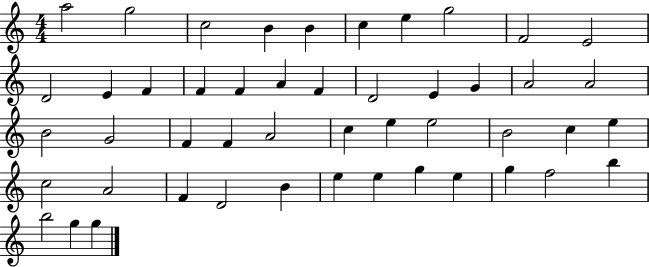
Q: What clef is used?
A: treble